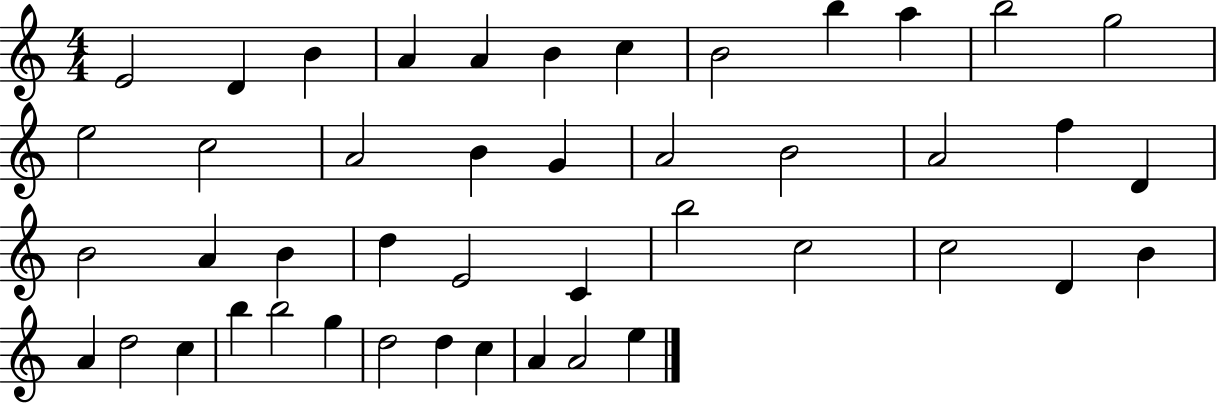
{
  \clef treble
  \numericTimeSignature
  \time 4/4
  \key c \major
  e'2 d'4 b'4 | a'4 a'4 b'4 c''4 | b'2 b''4 a''4 | b''2 g''2 | \break e''2 c''2 | a'2 b'4 g'4 | a'2 b'2 | a'2 f''4 d'4 | \break b'2 a'4 b'4 | d''4 e'2 c'4 | b''2 c''2 | c''2 d'4 b'4 | \break a'4 d''2 c''4 | b''4 b''2 g''4 | d''2 d''4 c''4 | a'4 a'2 e''4 | \break \bar "|."
}